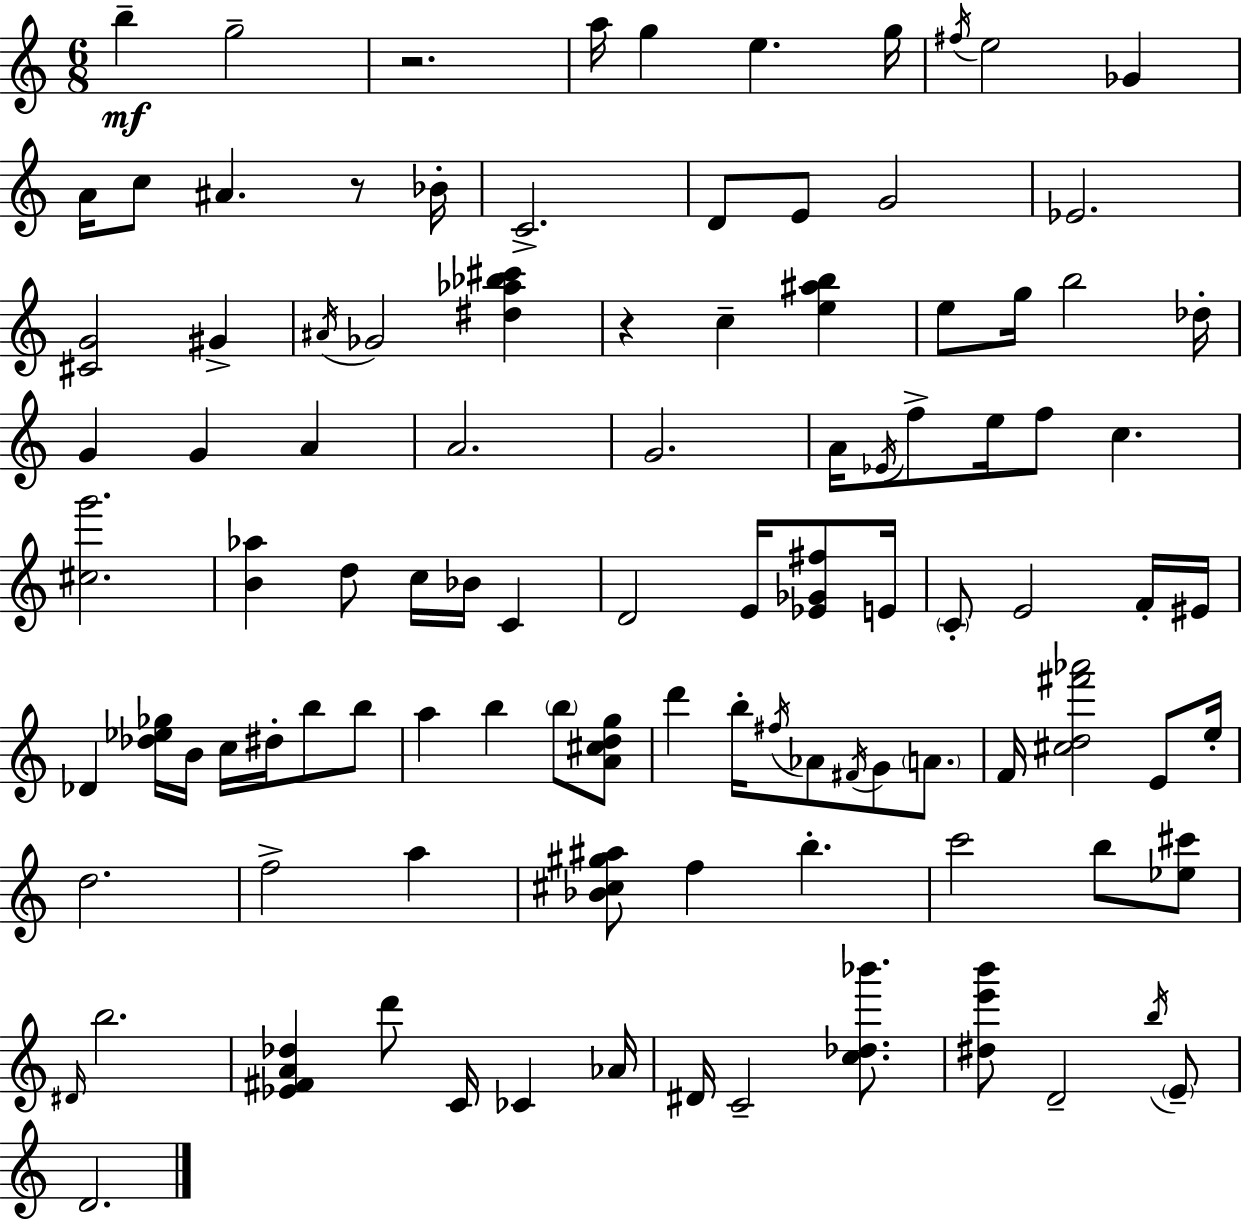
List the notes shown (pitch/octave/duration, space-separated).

B5/q G5/h R/h. A5/s G5/q E5/q. G5/s {F#5/s} E5/h Gb4/q A4/s C5/e A#4/q. R/e Bb4/s C4/h. D4/e E4/e G4/h Eb4/h. [C#4,G4]/h G#4/q {A#4/s} Gb4/h [D#5,Ab5,Bb5,C#6]/q R/q C5/q [E5,A#5,B5]/q E5/e G5/s B5/h Db5/s G4/q G4/q A4/q A4/h. G4/h. A4/s {Eb4/s} F5/e E5/s F5/e C5/q. [C#5,G6]/h. [B4,Ab5]/q D5/e C5/s Bb4/s C4/q D4/h E4/s [Eb4,Gb4,F#5]/e E4/s C4/e E4/h F4/s E#4/s Db4/q [Db5,Eb5,Gb5]/s B4/s C5/s D#5/s B5/e B5/e A5/q B5/q B5/e [A4,C#5,D5,G5]/e D6/q B5/s {F#5/s} Ab4/e {F#4/s} G4/e A4/e. F4/s [C#5,D5,F#6,Ab6]/h E4/e E5/s D5/h. F5/h A5/q [Bb4,C#5,G#5,A#5]/e F5/q B5/q. C6/h B5/e [Eb5,C#6]/e {D#4/s} B5/h. [Eb4,F#4,A4,Db5]/q D6/e C4/s Cb4/q Ab4/s D#4/s C4/h [C5,Db5,Bb6]/e. [D#5,E6,B6]/e D4/h {B5/s} E4/e D4/h.